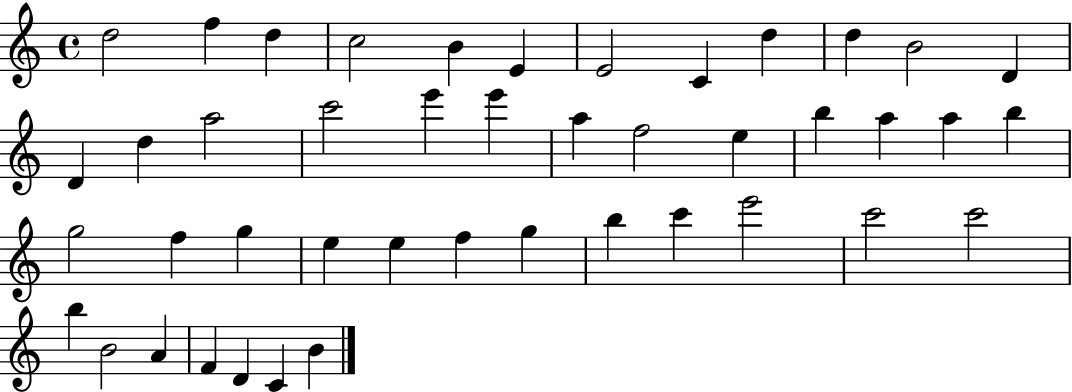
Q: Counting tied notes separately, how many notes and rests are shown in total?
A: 44